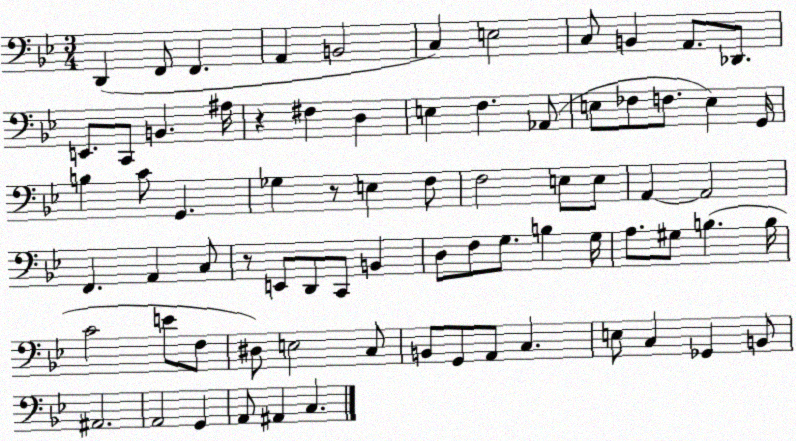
X:1
T:
M:3/4
L:1/8
K:Bb clef=bass
(D,,2 F,, F,,3 | A,,2 =B,,4 | C,2) =E,4 | C, =B,,2 A,,3/2 _D,,3/2 |
=E,,3/2 C,, =B,,3 ^A,/2 | z2 ^F,2 D,2 | =E,2 F,3 (_A,, | =E, _F, =F,3/2 =E,2) G,,/2 |
=B,2 C G,,3 | _G,2 z =E,2 F, | F,4 =E, =E, | A,,2- A,,4 |
F,,3 A,,2 C, | z =E,, D,, C,, =B,,2 | D, F, G,3/2 =B,2 G,/2 | A,3/2 ^G, (=B,3 =B,/2 |
C4 =E F, | ^D,) =E,4 C, | =B,, G,, A,, C,3 | =E, C,2 _G,,2 =B,, |
^A,,6 | A,,4 G,,2 | A,, ^A,,2 C,3 |]